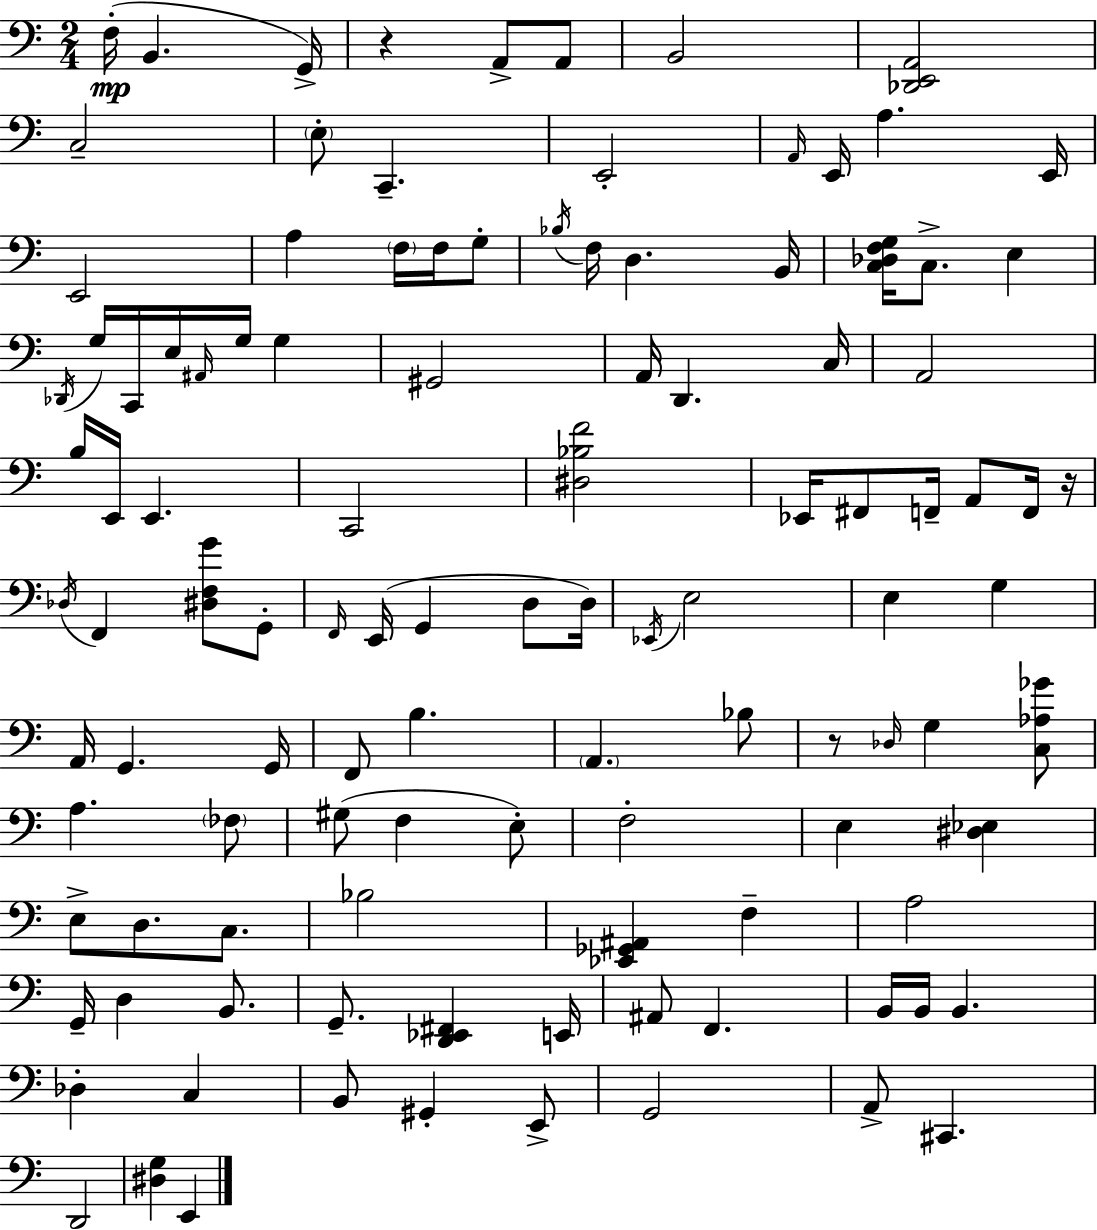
F3/s B2/q. G2/s R/q A2/e A2/e B2/h [Db2,E2,A2]/h C3/h E3/e C2/q. E2/h {A2/s} E2/s A3/q. E2/s E2/h A3/q F3/s F3/s G3/e {Bb3/s} F3/s D3/q. B2/s [C3,Db3,F3,G3]/s C3/e. E3/q {Db2/s} G3/s C2/s E3/s {A#2/s} G3/s G3/q G#2/h A2/s D2/q. C3/s A2/h B3/s E2/s E2/q. C2/h [D#3,Bb3,F4]/h Eb2/s F#2/e F2/s A2/e F2/s R/s {Db3/s} F2/q [D#3,F3,G4]/e G2/e {F2/s} E2/s G2/q D3/e D3/s {Eb2/s} E3/h E3/q G3/q A2/s G2/q. G2/s F2/e B3/q. A2/q. Bb3/e R/e {Db3/s} G3/q [C3,Ab3,Gb4]/e A3/q. Fb3/e G#3/e F3/q E3/e F3/h E3/q [D#3,Eb3]/q E3/e D3/e. C3/e. Bb3/h [Eb2,Gb2,A#2]/q F3/q A3/h G2/s D3/q B2/e. G2/e. [D2,Eb2,F#2]/q E2/s A#2/e F2/q. B2/s B2/s B2/q. Db3/q C3/q B2/e G#2/q E2/e G2/h A2/e C#2/q. D2/h [D#3,G3]/q E2/q